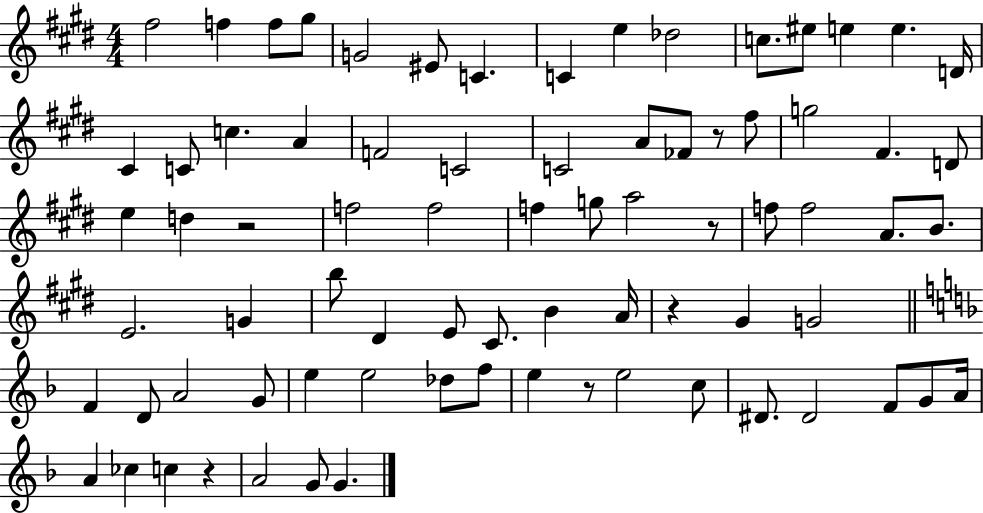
F#5/h F5/q F5/e G#5/e G4/h E#4/e C4/q. C4/q E5/q Db5/h C5/e. E#5/e E5/q E5/q. D4/s C#4/q C4/e C5/q. A4/q F4/h C4/h C4/h A4/e Fb4/e R/e F#5/e G5/h F#4/q. D4/e E5/q D5/q R/h F5/h F5/h F5/q G5/e A5/h R/e F5/e F5/h A4/e. B4/e. E4/h. G4/q B5/e D#4/q E4/e C#4/e. B4/q A4/s R/q G#4/q G4/h F4/q D4/e A4/h G4/e E5/q E5/h Db5/e F5/e E5/q R/e E5/h C5/e D#4/e. D#4/h F4/e G4/e A4/s A4/q Cb5/q C5/q R/q A4/h G4/e G4/q.